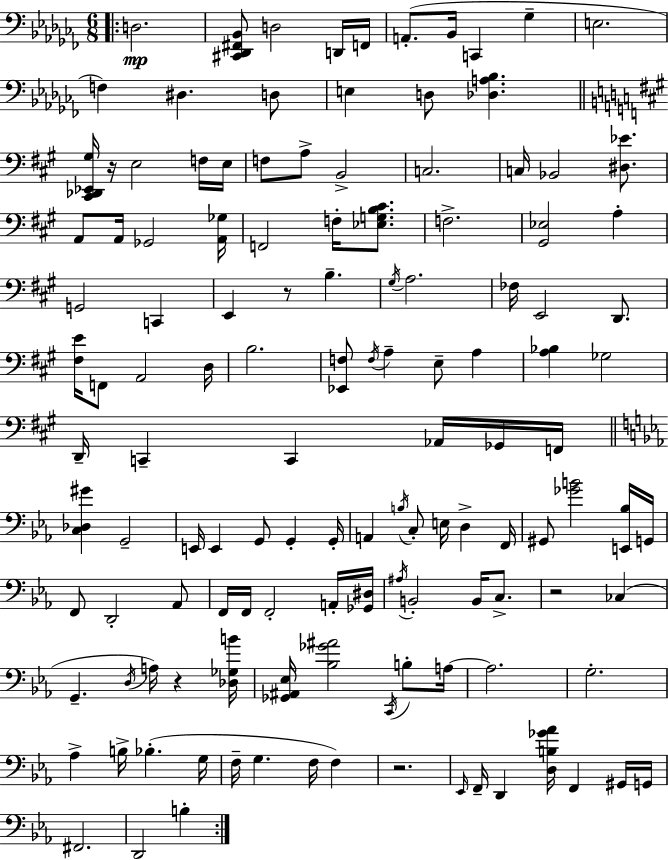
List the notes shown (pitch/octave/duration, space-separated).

D3/h. [C#2,Db2,F#2,Bb2]/e D3/h D2/s F2/s A2/e. Bb2/s C2/q Gb3/q E3/h. F3/q D#3/q. D3/e E3/q D3/e [Db3,A3,Bb3]/q. [C#2,Db2,Eb2,G#3]/s R/s E3/h F3/s E3/s F3/e A3/e B2/h C3/h. C3/s Bb2/h [D#3,Eb4]/e. A2/e A2/s Gb2/h [A2,Gb3]/s F2/h F3/s [Eb3,G3,B3,C#4]/e. F3/h. [G#2,Eb3]/h A3/q G2/h C2/q E2/q R/e B3/q. {G#3/s} A3/h. Fb3/s E2/h D2/e. [F#3,E4]/s F2/e A2/h D3/s B3/h. [Eb2,F3]/e {F3/s} A3/q E3/e A3/q [A3,Bb3]/q Gb3/h D2/s C2/q C2/q Ab2/s Gb2/s F2/s [C3,Db3,G#4]/q G2/h E2/s E2/q G2/e G2/q G2/s A2/q {B3/s} C3/e E3/s D3/q F2/s G#2/e [Gb4,B4]/h [E2,Bb3]/s G2/s F2/e D2/h Ab2/e F2/s F2/s F2/h A2/s [Gb2,D#3]/s {A#3/s} B2/h B2/s C3/e. R/h Cb3/q G2/q. {D3/s} A3/s R/q [Db3,Gb3,B4]/s [Gb2,A#2,Eb3]/s [Bb3,Gb4,A#4]/h {C2/s} B3/e A3/s A3/h. G3/h. Ab3/q B3/s Bb3/q. G3/s F3/s G3/q. F3/s F3/q R/h. {Eb2/s} F2/s D2/q [D3,B3,Gb4,Ab4]/s F2/q G#2/s G2/s F#2/h. D2/h B3/q